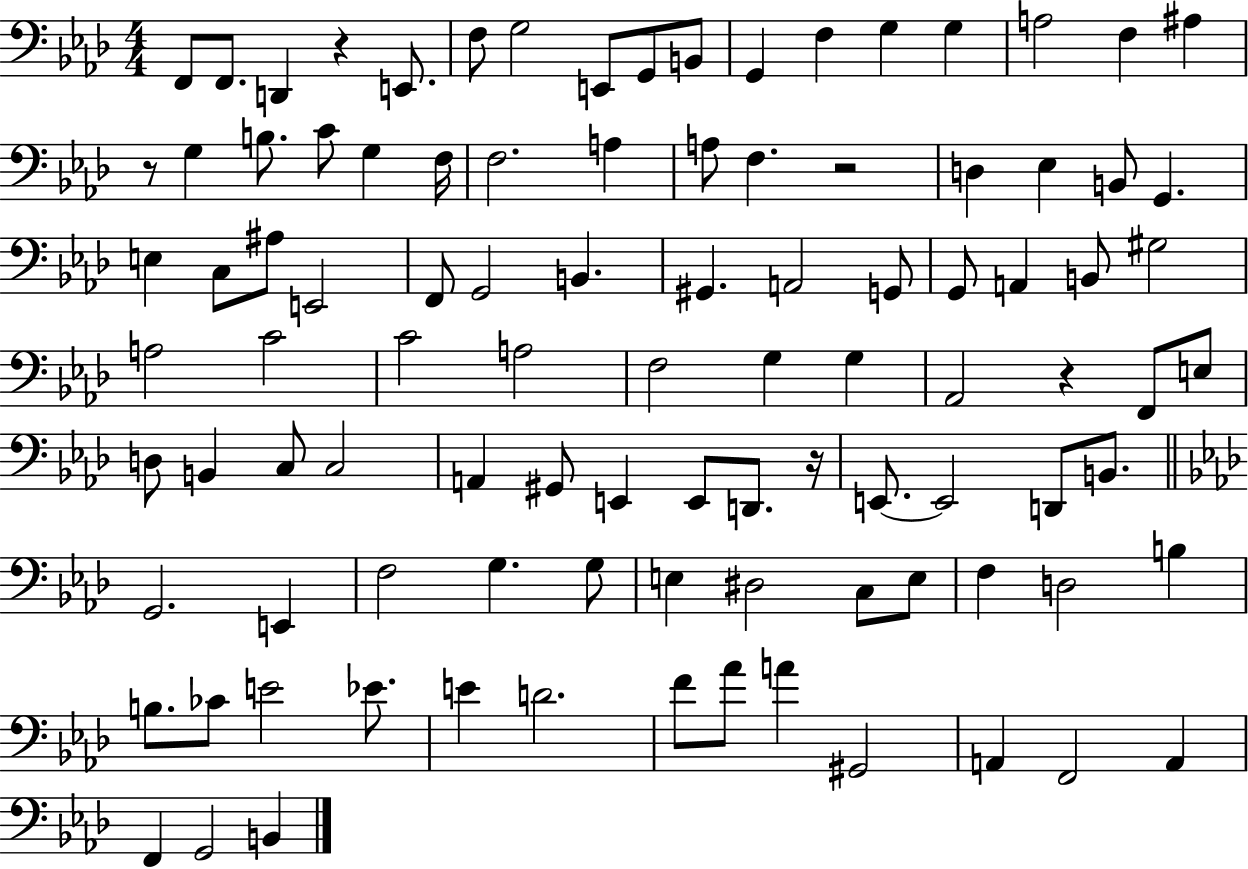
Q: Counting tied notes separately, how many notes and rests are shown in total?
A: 99